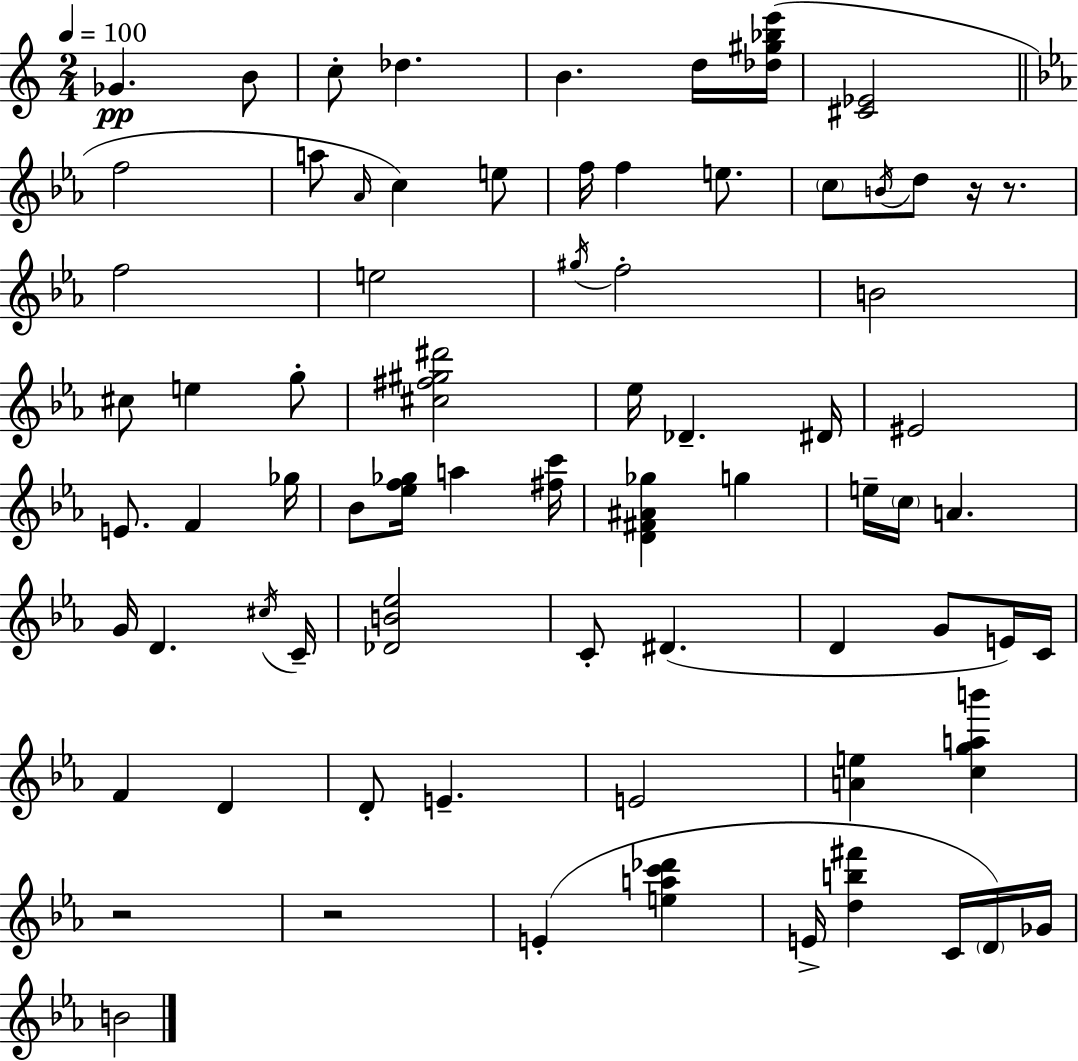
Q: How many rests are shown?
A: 4